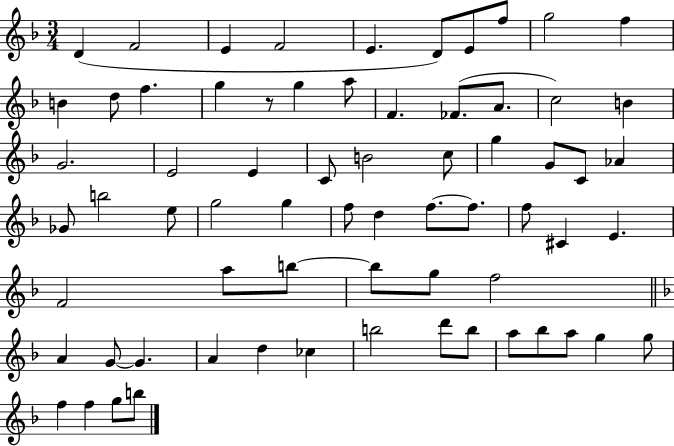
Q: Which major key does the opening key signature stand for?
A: F major